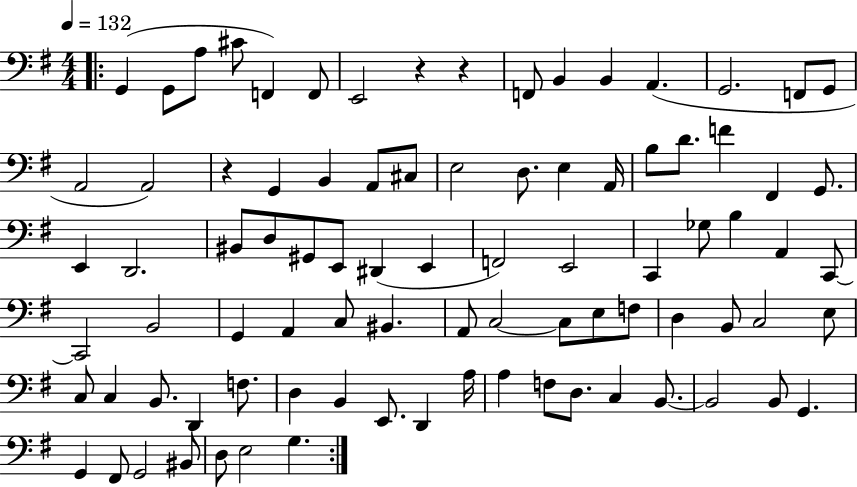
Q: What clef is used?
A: bass